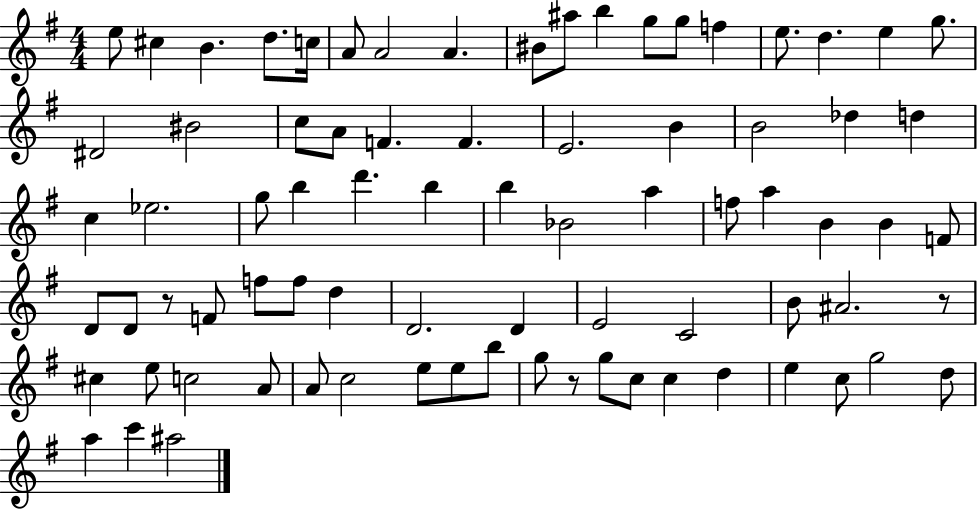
E5/e C#5/q B4/q. D5/e. C5/s A4/e A4/h A4/q. B#4/e A#5/e B5/q G5/e G5/e F5/q E5/e. D5/q. E5/q G5/e. D#4/h B#4/h C5/e A4/e F4/q. F4/q. E4/h. B4/q B4/h Db5/q D5/q C5/q Eb5/h. G5/e B5/q D6/q. B5/q B5/q Bb4/h A5/q F5/e A5/q B4/q B4/q F4/e D4/e D4/e R/e F4/e F5/e F5/e D5/q D4/h. D4/q E4/h C4/h B4/e A#4/h. R/e C#5/q E5/e C5/h A4/e A4/e C5/h E5/e E5/e B5/e G5/e R/e G5/e C5/e C5/q D5/q E5/q C5/e G5/h D5/e A5/q C6/q A#5/h